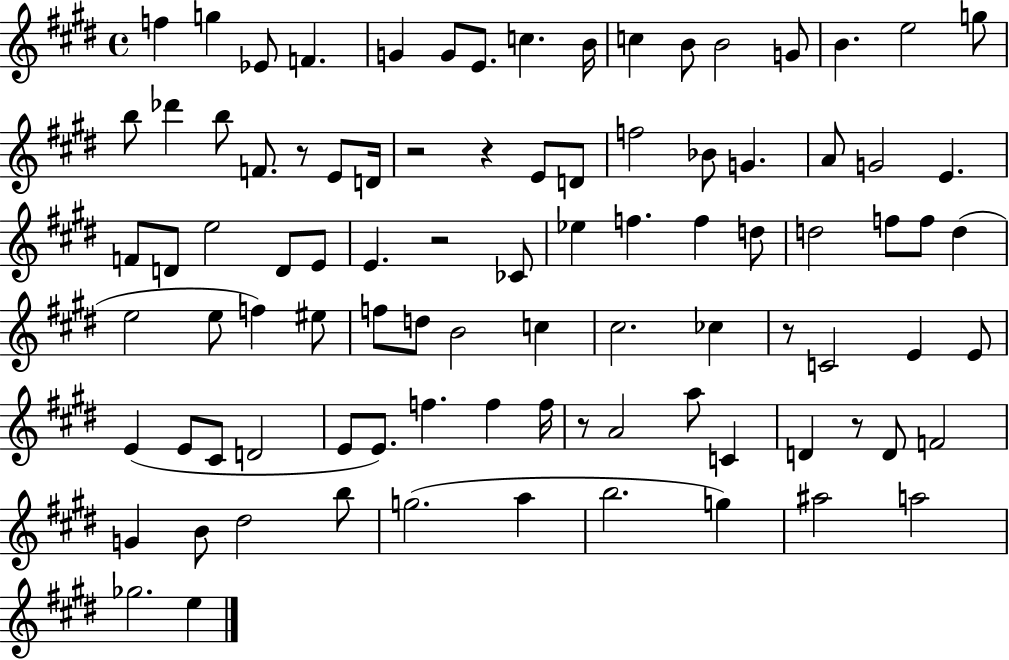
{
  \clef treble
  \time 4/4
  \defaultTimeSignature
  \key e \major
  f''4 g''4 ees'8 f'4. | g'4 g'8 e'8. c''4. b'16 | c''4 b'8 b'2 g'8 | b'4. e''2 g''8 | \break b''8 des'''4 b''8 f'8. r8 e'8 d'16 | r2 r4 e'8 d'8 | f''2 bes'8 g'4. | a'8 g'2 e'4. | \break f'8 d'8 e''2 d'8 e'8 | e'4. r2 ces'8 | ees''4 f''4. f''4 d''8 | d''2 f''8 f''8 d''4( | \break e''2 e''8 f''4) eis''8 | f''8 d''8 b'2 c''4 | cis''2. ces''4 | r8 c'2 e'4 e'8 | \break e'4( e'8 cis'8 d'2 | e'8 e'8.) f''4. f''4 f''16 | r8 a'2 a''8 c'4 | d'4 r8 d'8 f'2 | \break g'4 b'8 dis''2 b''8 | g''2.( a''4 | b''2. g''4) | ais''2 a''2 | \break ges''2. e''4 | \bar "|."
}